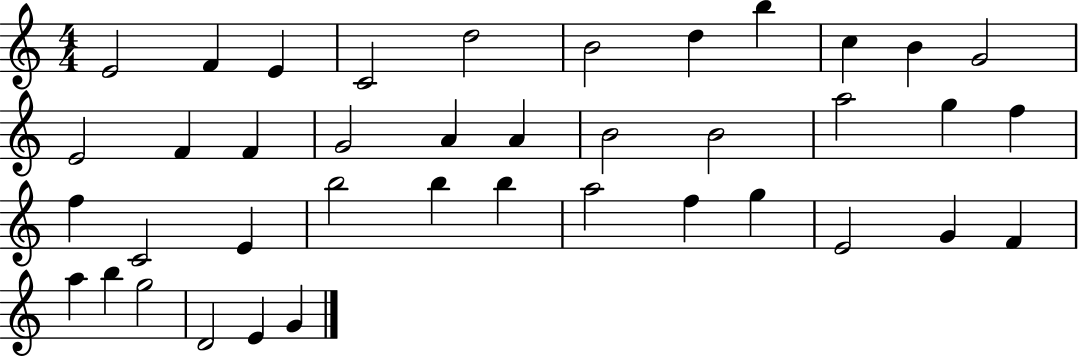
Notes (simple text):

E4/h F4/q E4/q C4/h D5/h B4/h D5/q B5/q C5/q B4/q G4/h E4/h F4/q F4/q G4/h A4/q A4/q B4/h B4/h A5/h G5/q F5/q F5/q C4/h E4/q B5/h B5/q B5/q A5/h F5/q G5/q E4/h G4/q F4/q A5/q B5/q G5/h D4/h E4/q G4/q